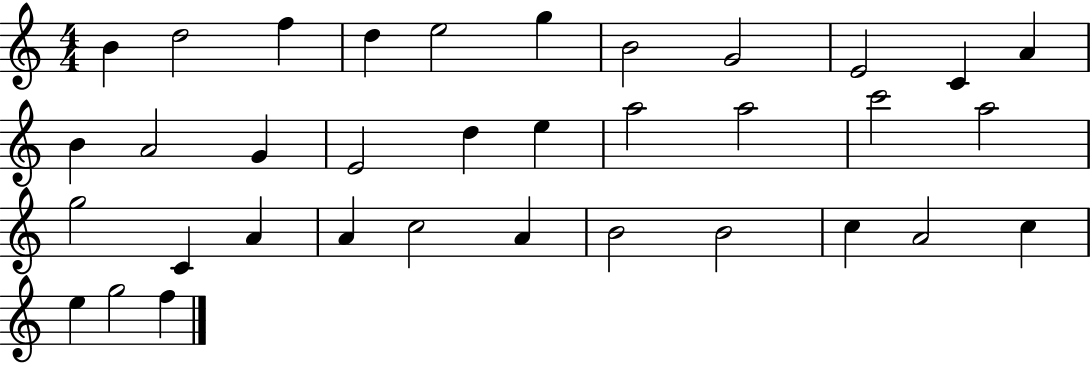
X:1
T:
M:4/4
L:1/8
K:C
B2 d4 f2 | d2 e4 g2 | B4 G4 | E4 C2 A2 |
B2 A4 G2 | E4 d2 e2 | a4 a4 | c'4 a4 |
g4 C2 A2 | A2 c4 A2 | B4 B4 | c2 A4 c2 |
e2 g4 f2 |]